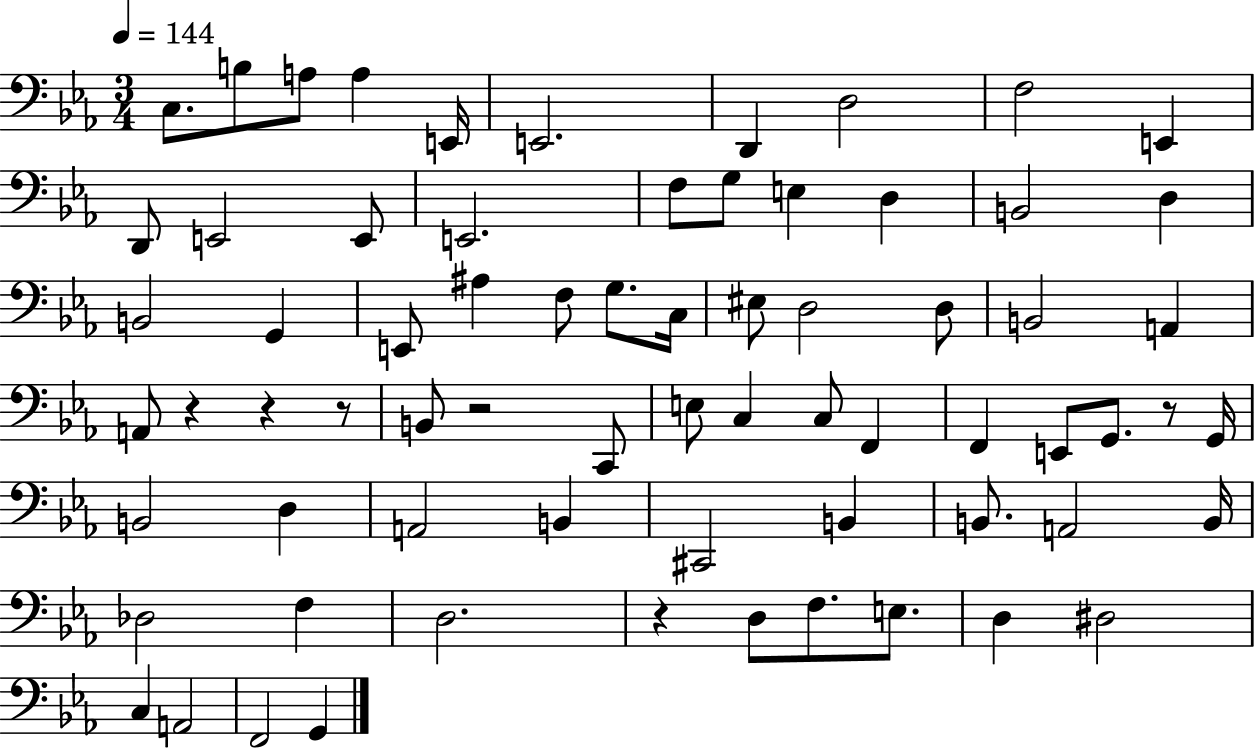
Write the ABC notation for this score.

X:1
T:
M:3/4
L:1/8
Q:1/4=144
K:Eb clef=bass
C,3/2 =B, =A, =A,2 =E,,/2 | =E,,6 | D,,2 D,4 | F,4 =E,,2 |
D,, =E,,4 =E,, | =E,,6 | F, G, =E,2 D,2 | =B,,4 D,2 |
=B,,4 G,,2 | =E,, ^A,2 F, G,3/2 C,/2 | ^E, D,4 D, | =B,,4 =A,,2 |
=A,, z2 z2 z | =B,, z4 C,, | =E, C,2 C, F,,2 | F,,2 =E,, G,,3/2 z G,,/2 |
=B,,4 D,2 | =A,,4 =B,,2 | ^C,,4 =B,,2 | =B,,3/2 =A,,4 =B,,/2 |
_D,4 F,2 | D,6 | z2 D, F,3/2 =E,3/2 | D,2 ^D,4 |
C,2 =A,,4 | F,,4 G,,2 |]